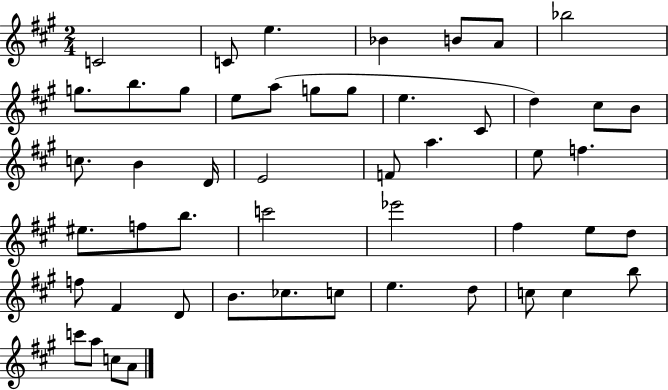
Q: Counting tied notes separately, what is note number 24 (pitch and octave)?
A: F4